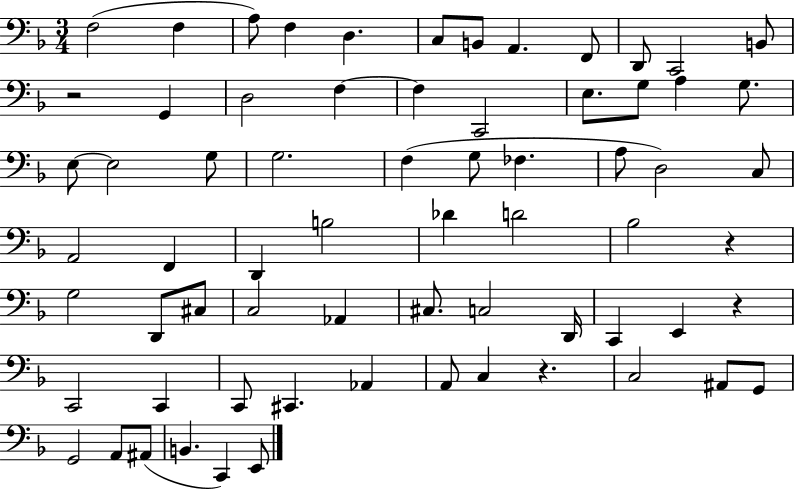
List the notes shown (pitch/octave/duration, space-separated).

F3/h F3/q A3/e F3/q D3/q. C3/e B2/e A2/q. F2/e D2/e C2/h B2/e R/h G2/q D3/h F3/q F3/q C2/h E3/e. G3/e A3/q G3/e. E3/e E3/h G3/e G3/h. F3/q G3/e Fb3/q. A3/e D3/h C3/e A2/h F2/q D2/q B3/h Db4/q D4/h Bb3/h R/q G3/h D2/e C#3/e C3/h Ab2/q C#3/e. C3/h D2/s C2/q E2/q R/q C2/h C2/q C2/e C#2/q. Ab2/q A2/e C3/q R/q. C3/h A#2/e G2/e G2/h A2/e A#2/e B2/q. C2/q E2/e